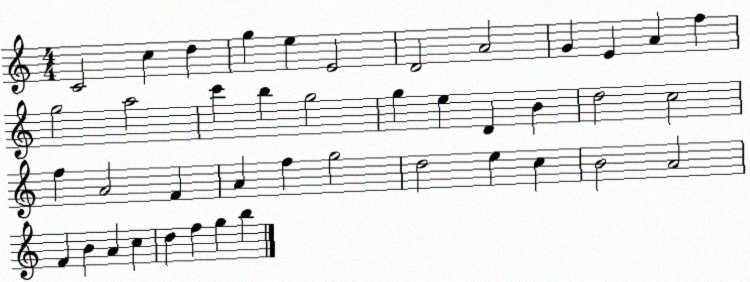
X:1
T:
M:4/4
L:1/8
K:C
C4 c2 d2 | g2 e2 E4 | D4 A4 | G2 E2 A2 f2 |
g4 a4 | c'2 b2 g4 | g2 e2 D2 B2 | d4 c4 |
f2 A4 F2 | A2 f2 g4 | d4 e2 c2 | B4 A4 |
F2 B2 A2 c2 | d2 f2 g2 b2 |]